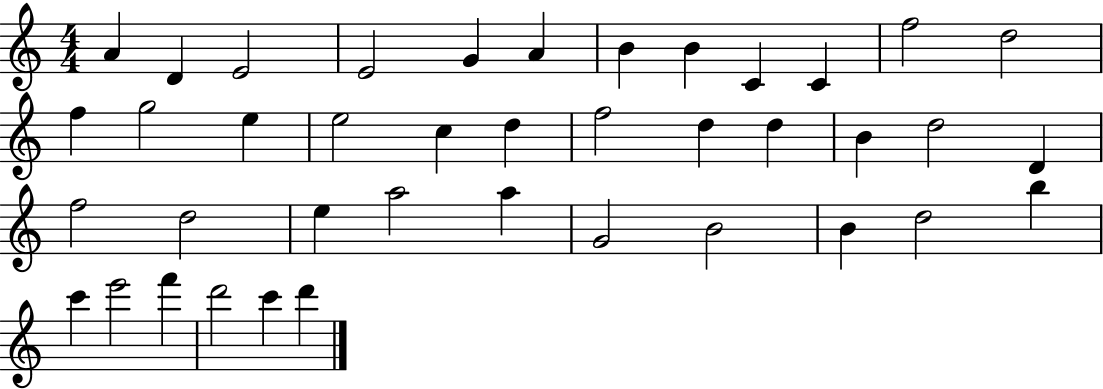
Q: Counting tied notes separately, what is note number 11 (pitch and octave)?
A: F5